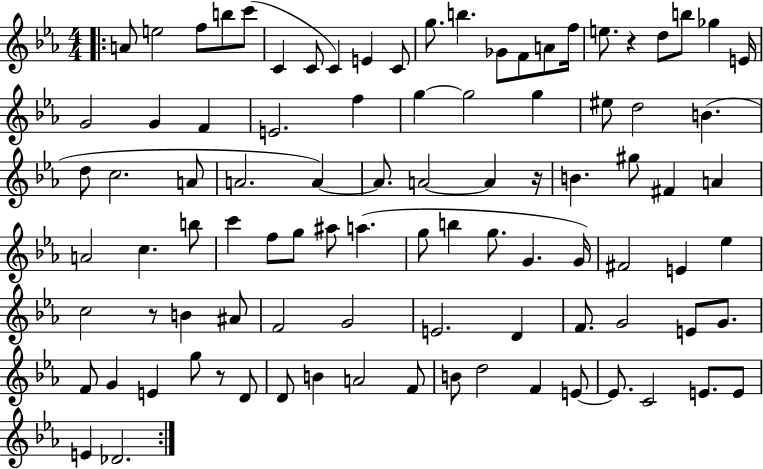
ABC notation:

X:1
T:
M:4/4
L:1/8
K:Eb
|: =A =e4 f =b (c' | C2 C C2) =E2 C | g3/2 =b3 _G F =A f/2 | =e3/2 z2 d =b _g2 =E/2 |
G4 G2 F2 | =E6 f2 | g2- g4 g2 | ^e d4 (=B3 |
d c6 =A | =A6 =A2-) | =A3/2 =A4- =A2 z/2 | =B3 ^g ^F2 =A2 |
=A4 c3 =b | c'2 f g ^a (=a3 | g =b2 g3/2 G3 G/2) | ^F4 =E2 _e2 |
c4 z =B2 ^A | F4 G4 | =E6 D2 | F3/2 G4 =E G3/2 |
F G2 =E2 g z D | D =B2 =A4 F | =B d4 F2 =E- | =E3/2 C4 =E3/2 =E |
=E2 _D6 :|